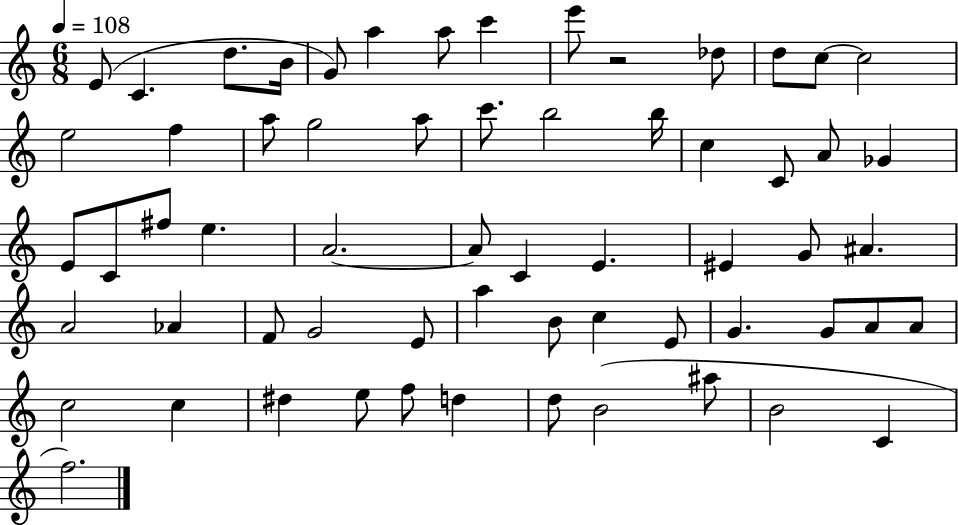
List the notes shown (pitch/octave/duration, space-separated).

E4/e C4/q. D5/e. B4/s G4/e A5/q A5/e C6/q E6/e R/h Db5/e D5/e C5/e C5/h E5/h F5/q A5/e G5/h A5/e C6/e. B5/h B5/s C5/q C4/e A4/e Gb4/q E4/e C4/e F#5/e E5/q. A4/h. A4/e C4/q E4/q. E#4/q G4/e A#4/q. A4/h Ab4/q F4/e G4/h E4/e A5/q B4/e C5/q E4/e G4/q. G4/e A4/e A4/e C5/h C5/q D#5/q E5/e F5/e D5/q D5/e B4/h A#5/e B4/h C4/q F5/h.